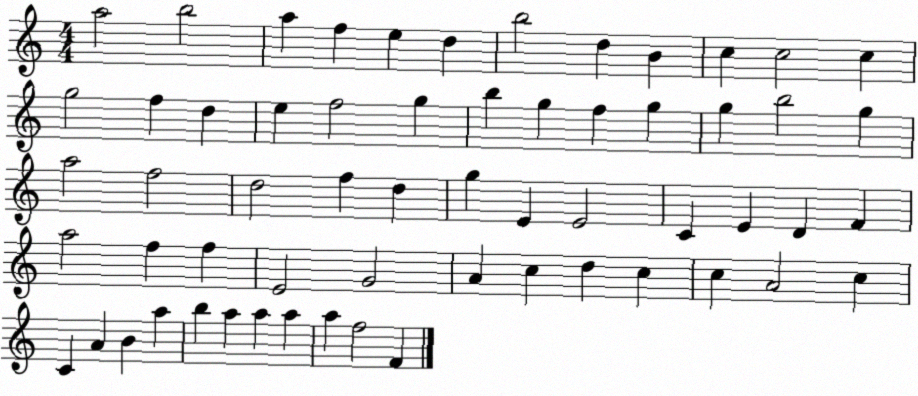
X:1
T:
M:4/4
L:1/8
K:C
a4 b4 | a2 f2 e2 d2 | b4 d2 B2 | c2 c4 c2 |
g4 f2 d2 | e2 f4 g2 | b2 g2 f2 g2 | g2 b4 g2 |
a4 f4 | d4 f2 d2 | g2 E2 E4 | C2 E2 D2 F2 |
a4 f2 f2 | E4 G4 | A2 c2 d2 c2 | c2 A4 c2 |
C2 A2 B2 a2 | b2 a2 a2 a2 | a2 f4 F2 |]